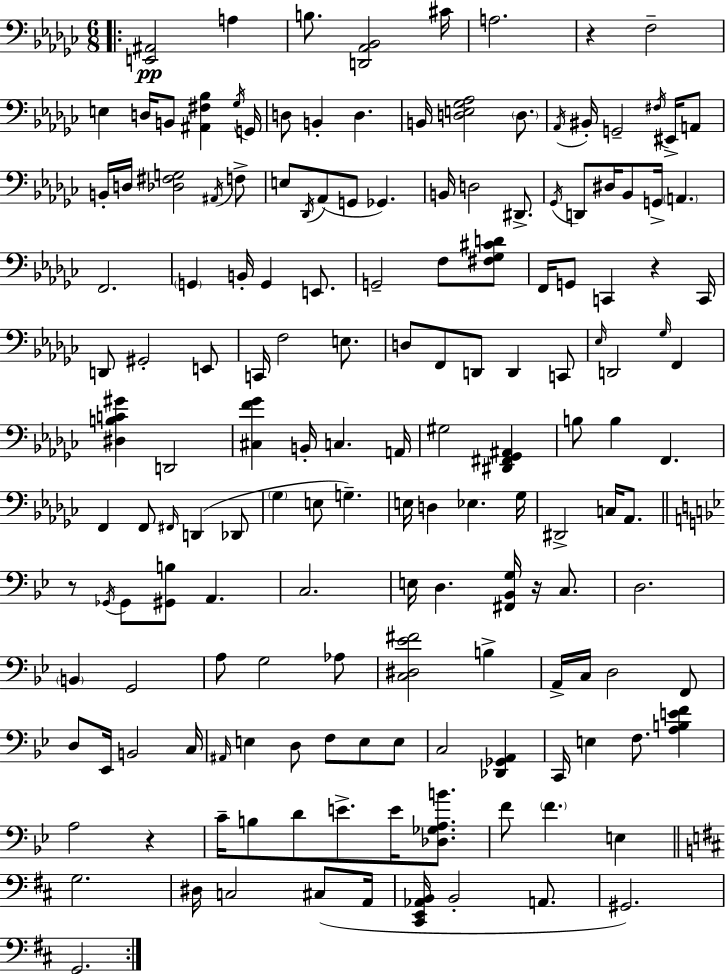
{
  \clef bass
  \numericTimeSignature
  \time 6/8
  \key ees \minor
  \repeat volta 2 { \bar ".|:" <e, ais,>2\pp a4 | b8. <d, aes, bes,>2 cis'16 | a2. | r4 f2-- | \break e4 d16 b,8 <ais, fis bes>4 \acciaccatura { ges16 } g,16 | d8 b,4-. d4. | b,16 <d e ges aes>2 \parenthesize d8. | \acciaccatura { aes,16 } bis,16-. g,2-- \acciaccatura { fis16 } eis,16-> a,8 | \break b,16-. d16 <des fis g>2 \acciaccatura { ais,16 } f8-> | e8 \acciaccatura { des,16 } aes,8( g,8 ges,4.) | b,16 d2 dis,8.-> | \acciaccatura { ges,16 } d,8 dis16 bes,8 g,16-> \parenthesize a,4. | \break f,2. | \parenthesize g,4 b,16-. g,4 e,8. | g,2-- f8 <fis ges cis' d'>8 | f,16 g,8 c,4 r4 c,16 | \break d,8 gis,2-. e,8 | c,16 f2 e8. | d8 f,8 d,8 d,4 c,8 | \grace { ees16 } d,2 \grace { ges16 } f,4 | \break <dis b c' gis'>4 d,2 | <cis f' ges'>4 b,16-. c4. a,16 | gis2 <dis, fis, ges, ais,>4 | b8 b4 f,4. | \break f,4 f,8 \grace { fis,16 }( d,4 des,8 | \parenthesize ges4 e8 g4.--) | e16 d4 ees4. ges16 | dis,2-> c16 aes,8. | \break \bar "||" \break \key bes \major r8 \acciaccatura { ges,16 } ges,8 <gis, b>8 a,4. | c2. | e16 d4. <fis, bes, g>16 r16 c8. | d2. | \break \parenthesize b,4 g,2 | a8 g2 aes8 | <c dis ees' fis'>2 b4-> | a,16-> c16 d2 f,8 | \break d8 ees,16 b,2 c16 | \grace { ais,16 } e4 d8 f8 e8 e8 | c2 <des, ges, a,>4 | c,16 e4 f8. <a b e' f'>4 | \break a2 r4 | c'16-- b8 d'8 e'8.-> e'16 <des ges a b'>8. | f'8 \parenthesize f'4. e4 | \bar "||" \break \key d \major g2. | dis16 c2 cis8( a,16 | <cis, e, aes, b,>16 b,2-. a,8. | gis,2.) | \break g,2. | }
}